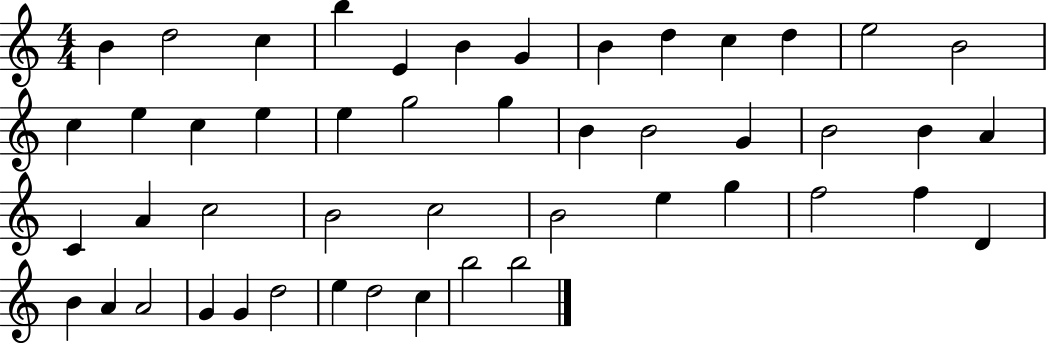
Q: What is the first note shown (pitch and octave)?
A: B4